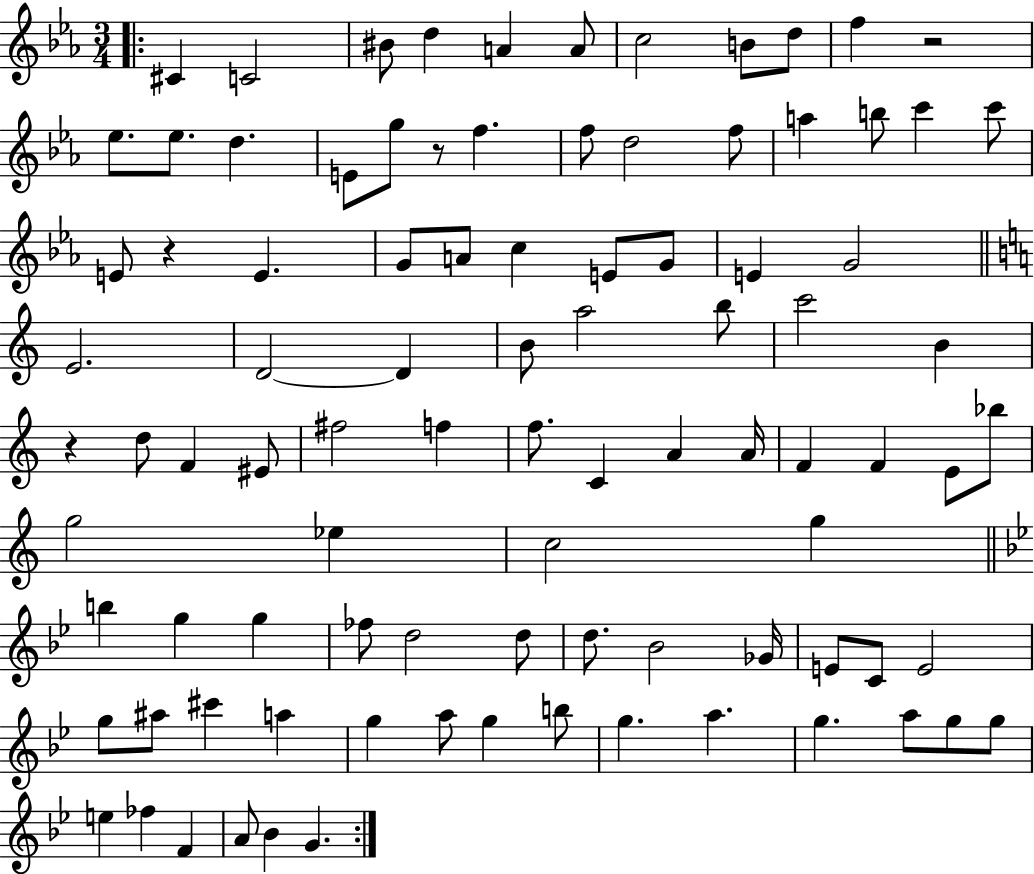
X:1
T:
M:3/4
L:1/8
K:Eb
|: ^C2 =C4 | ^B d2 =A2 =A | c4 =B d | f2 z4 |
e3/2 e3/2 d3 | =E g z f3 | f d4 f | =a2 =b c'2 c' |
=E z2 =E3 | G =A c2 =E G | =E2 G4 ||
K:C
E6 | D4- D2 | B a4 b | c'4 B2 |
z2 d F2 ^E | ^f4 =f2 | f3/2 C2 A2 A/2 | F2 F2 E _b |
g4 _e2 | c4 g2 ||
K:Gm
=b2 g2 g2 | _f d4 d | d3/2 B4 _G/2 | =E C =E4 |
g ^a ^c'2 =a2 | g2 a g2 =b | g3 a3 | g3 a g g |
=e2 _f2 =F2 | A B2 G3 :|